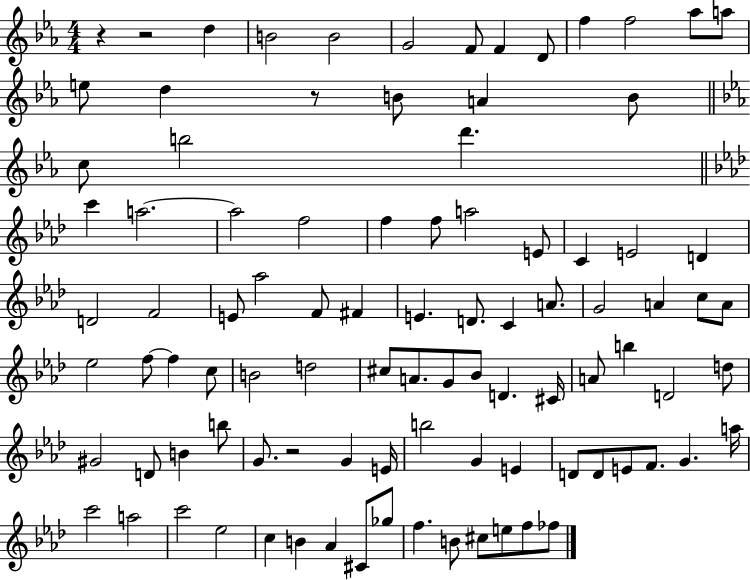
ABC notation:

X:1
T:
M:4/4
L:1/8
K:Eb
z2 z4 d2 | =B4 =B4 | G4 F F2 D | f2 f4 a =a |
=e d2 z =B =A2 =B ||
K:Eb
c =b4 d'3 ||
K:Ab
c'2 =a6- | =a4 f4 | f2 f =a4 =E | C2 =E4 =D2 |
=D4 F4 | =E a4 F ^F2 | =E3 =D3/2 C2 =A3/2 | G4 =A2 c =A |
e4 f- f2 c | =B4 =d4 | ^c =A3/2 G B =D3 ^C/2 | =A =b2 =D4 =d |
^G4 =D =B2 =b | G3/2 z4 G2 =E/2 | =b4 G2 =E2 | =D =D =E F3/2 G3 =a/2 |
c'4 =a4 | c'4 e4 | c2 =B2 A2 ^C _g | f3 =B ^c =e f _f |]